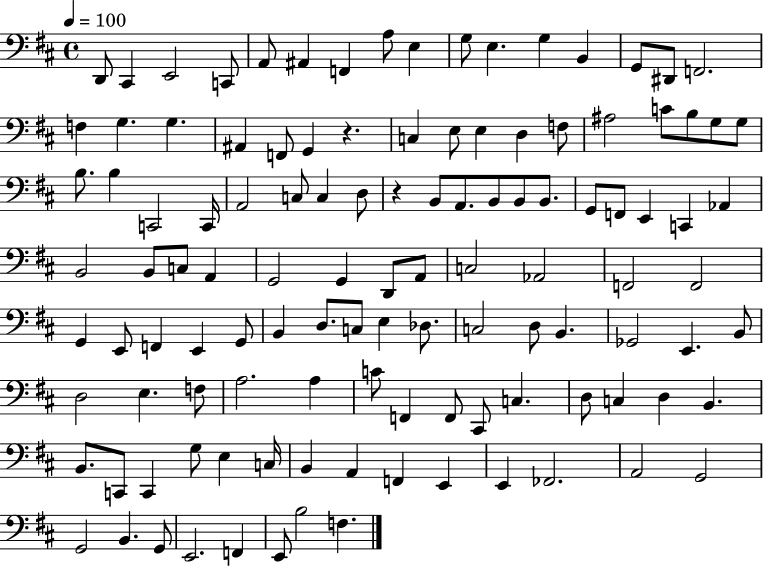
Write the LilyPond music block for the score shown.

{
  \clef bass
  \time 4/4
  \defaultTimeSignature
  \key d \major
  \tempo 4 = 100
  d,8 cis,4 e,2 c,8 | a,8 ais,4 f,4 a8 e4 | g8 e4. g4 b,4 | g,8 dis,8 f,2. | \break f4 g4. g4. | ais,4 f,8 g,4 r4. | c4 e8 e4 d4 f8 | ais2 c'8 b8 g8 g8 | \break b8. b4 c,2 c,16 | a,2 c8 c4 d8 | r4 b,8 a,8. b,8 b,8 b,8. | g,8 f,8 e,4 c,4 aes,4 | \break b,2 b,8 c8 a,4 | g,2 g,4 d,8 a,8 | c2 aes,2 | f,2 f,2 | \break g,4 e,8 f,4 e,4 g,8 | b,4 d8. c8 e4 des8. | c2 d8 b,4. | ges,2 e,4. b,8 | \break d2 e4. f8 | a2. a4 | c'8 f,4 f,8 cis,8 c4. | d8 c4 d4 b,4. | \break b,8. c,8 c,4 g8 e4 c16 | b,4 a,4 f,4 e,4 | e,4 fes,2. | a,2 g,2 | \break g,2 b,4. g,8 | e,2. f,4 | e,8 b2 f4. | \bar "|."
}